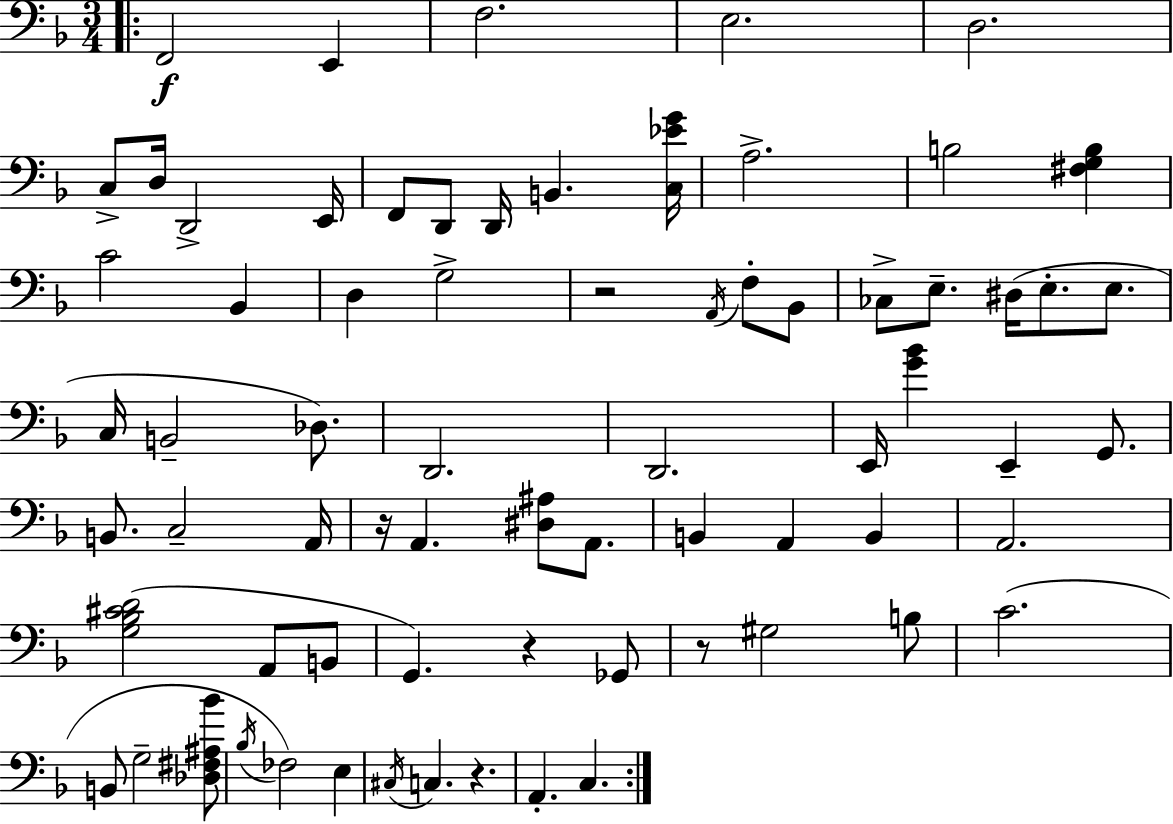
{
  \clef bass
  \numericTimeSignature
  \time 3/4
  \key d \minor
  \repeat volta 2 { \bar ".|:" f,2\f e,4 | f2. | e2. | d2. | \break c8-> d16 d,2-> e,16 | f,8 d,8 d,16 b,4. <c ees' g'>16 | a2.-> | b2 <fis g b>4 | \break c'2 bes,4 | d4 g2-> | r2 \acciaccatura { a,16 } f8-. bes,8 | ces8-> e8.-- dis16( e8.-. e8. | \break c16 b,2-- des8.) | d,2. | d,2. | e,16 <g' bes'>4 e,4-- g,8. | \break b,8. c2-- a,16 | r16 a,4. <dis ais>8 a,8. | b,4 a,4 b,4 | a,2. | \break <g bes cis' d'>2( a,8 b,8 | g,4.) r4 ges,8 | r8 gis2 b8 | c'2.( | \break b,8 g2-- <des fis ais bes'>8 | \acciaccatura { bes16 }) fes2 e4 | \acciaccatura { cis16 } c4. r4. | a,4.-. c4. | \break }
}